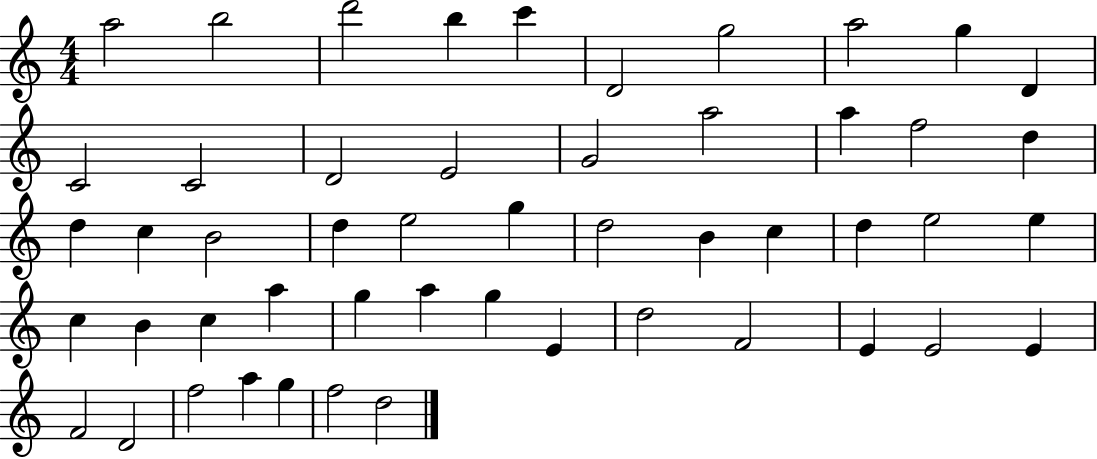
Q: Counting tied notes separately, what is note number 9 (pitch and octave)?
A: G5